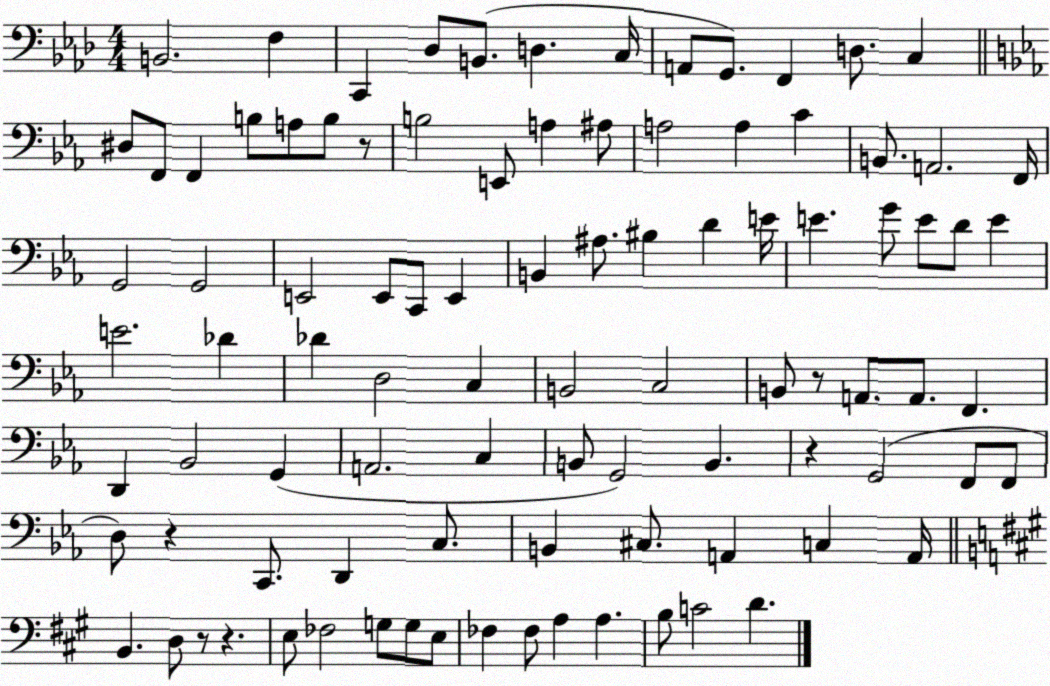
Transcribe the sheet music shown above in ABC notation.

X:1
T:
M:4/4
L:1/8
K:Ab clef=bass
=B,,6 F,2 | C,,2 D, (=B,,3/2 =D,3 C,/2 | =A,, G,,3/2) F,,2 =D,3/2 C,2 ||
K:Cm clef=bass
^D, F,, F,,2 =B, =A, =B, z | =B,4 =E,, =A,2 ^A, | =A,4 =A,2 C2 | =B,,3/2 =A,,6 F,,/2 |
G,,4 G,,4 | =E,,4 =E,, C,, =E,,2 | =B,,2 ^A,3/2 ^B,2 D2 =E/2 | =E3 G =E D =E2 |
=E6 _D2 | _D2 =D,4 C,2 | =B,,4 C,4 | =B,, z =A,,3/2 =A,,3/2 F,,3 |
D,,2 B,,4 (G,,2 | =A,,6 C,2 | =B,, G,,4) =B,,3 | z2 (G,,4 F,, F,, |
D,) z2 C,,3/2 D,,2 C,3/2 | =B,,2 ^C,3/2 =A,,2 =C,2 =A,,/2 ||
K:A clef=bass
B,,3 D, z z3 | E, _F,4 =G, =G, E, | _F,2 _F, A,2 A,3 | B, =C4 D3 |]